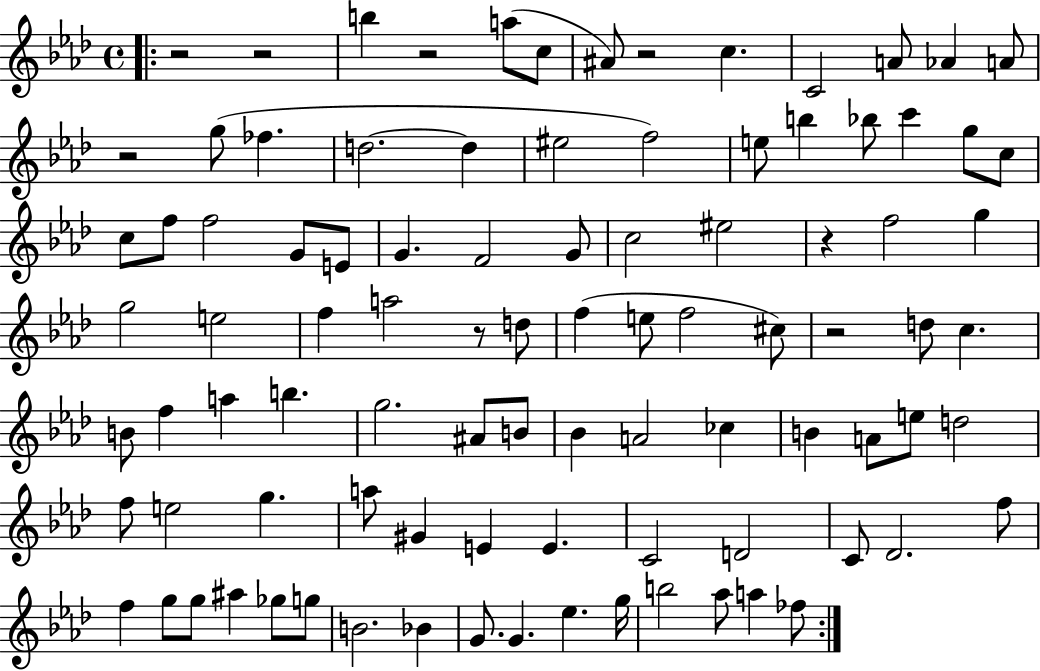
X:1
T:
M:C
L:1/8
K:Ab
|: z4 z4 | =b2 z4 (=a c | ^A) z4 c3 | C4 =A _A2 =A |
z4 (g _f3 | =d6- =d2 | ^e4 f4) | =e =b2 _b c'2 g c |
c f f4 G =E | G3 F4 G | c4 ^e4 | z2 f4 g2 |
g4 =e4 | f2 =a4 z =d | (f2 =e f4 ^c) | z4 =d c3 |
=B f2 =a2 =b3 | g6 ^A =B | B2 =A4 _c2 | =B2 =A =e =d4 |
f =e4 g3 | =a ^G2 =E2 =E3 | C4 =D4 | C D6 f |
f2 g g ^a2 _g =g | =B6 _B2 | G3/2 G3 e3 g/2 | =b4 a =a2 _f :|